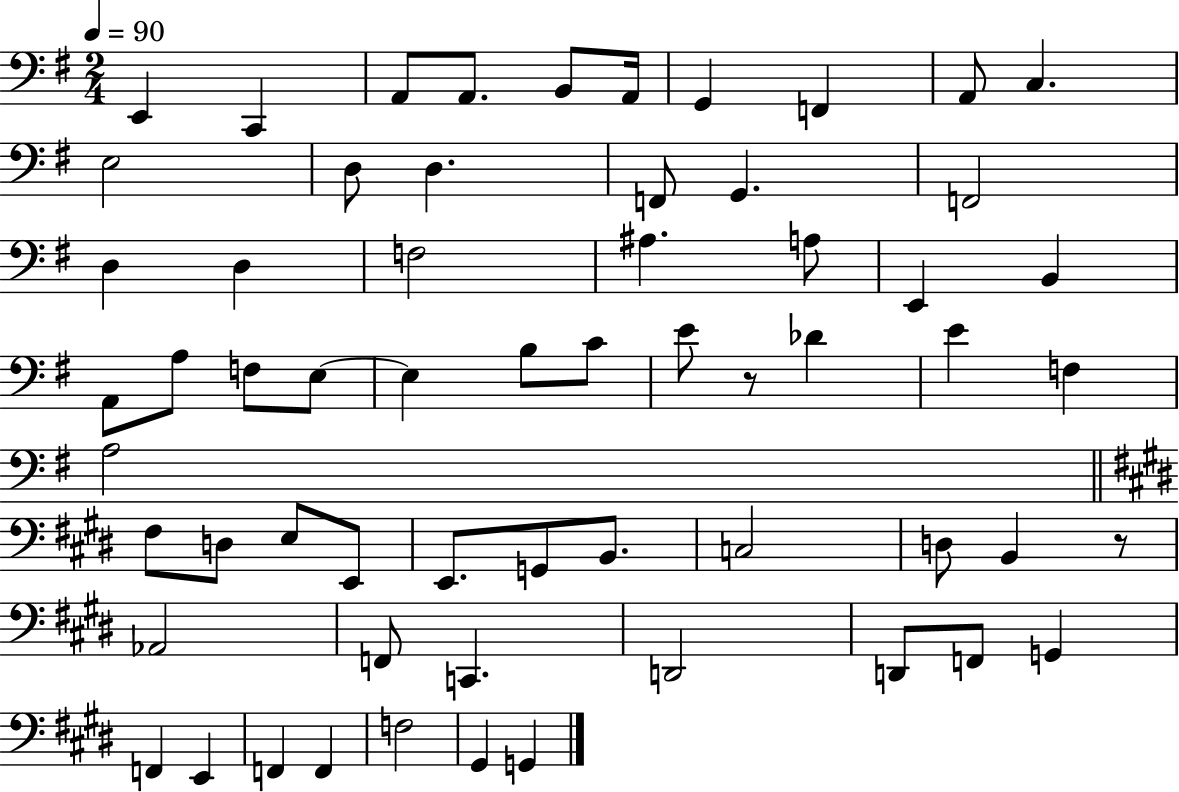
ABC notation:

X:1
T:
M:2/4
L:1/8
Q:1/4=90
K:G clef=bass
E,,2 C,,2 | A,, A,,3/2 B,, A,,/2 | G,,2 =F,,2 | A,, C,3 |
E,4 | D, D,3 | =F,, G,,3 | =F,,4 |
D,2 D,2 | =F,4 | ^A,3 =A, | E,,2 B,,2 |
A,, A, =F, E,- | E,2 B, C | E z _D2 | E2 =F,2 |
A,4 ||
K:E clef=bass
F, =D, E, E,, | E,,3/2 =G,, B,,3/2 | =C,4 | =D, B,,2 z |
_A,,4 | =F,, =C,,3 | =D,,4 | =D,, =F,, =G,,2 |
=F,,2 E,,2 | =F,,2 =F,,2 | =F,4 | G,,2 =G,,2 |]